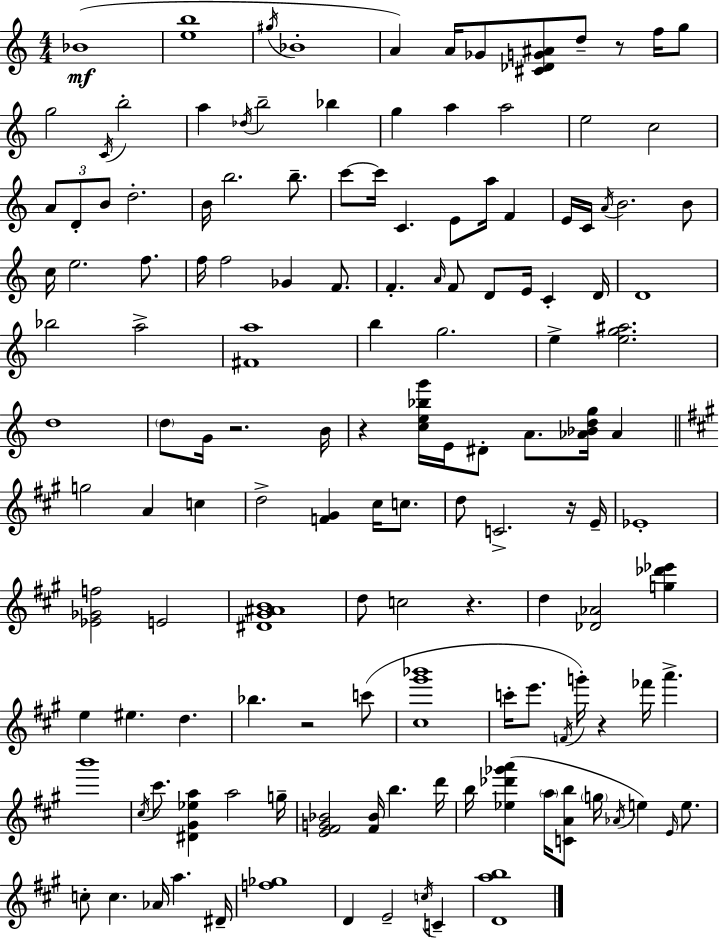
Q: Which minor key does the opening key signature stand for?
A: A minor